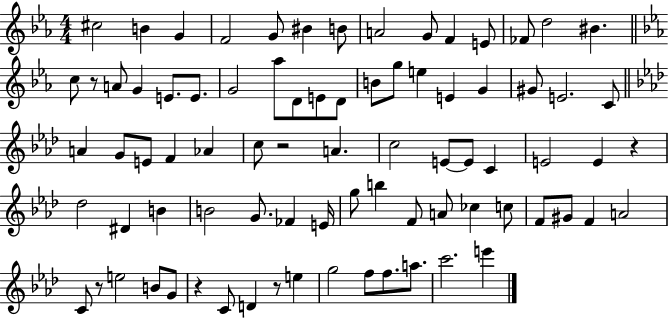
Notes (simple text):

C#5/h B4/q G4/q F4/h G4/e B#4/q B4/e A4/h G4/e F4/q E4/e Fb4/e D5/h B#4/q. C5/e R/e A4/e G4/q E4/e. E4/e. G4/h Ab5/e D4/e E4/e D4/e B4/e G5/e E5/q E4/q G4/q G#4/e E4/h. C4/e A4/q G4/e E4/e F4/q Ab4/q C5/e R/h A4/q. C5/h E4/e E4/e C4/q E4/h E4/q R/q Db5/h D#4/q B4/q B4/h G4/e. Fb4/q E4/s G5/e B5/q F4/e A4/e Cb5/q C5/e F4/e G#4/e F4/q A4/h C4/e R/e E5/h B4/e G4/e R/q C4/e D4/q R/e E5/q G5/h F5/e F5/e. A5/e. C6/h. E6/q